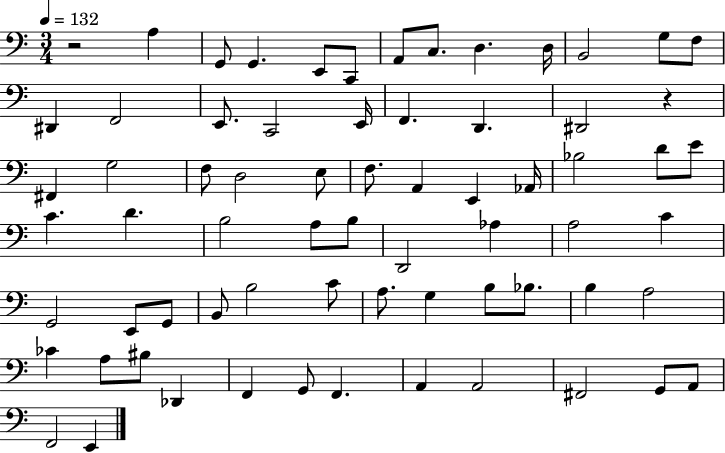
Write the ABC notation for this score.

X:1
T:
M:3/4
L:1/8
Q:1/4=132
K:C clef=bass
z4 A,2 | G,, G,,3 E,, C,, | A,, C,3/2 D,3 D,/2 | B,,4 G, F, |
^D,,2 F,,4 | E,,3/2 C,,4 E,,/2 | F,,3 D,,3 | ^D,,4 z2 |
^F,,2 G,4 | F, D,4 E, | F,3/2 A,,2 E,,2 _A,,/2 | _B,4 D E |
C3 D3 | B,4 A, B, | D,,4 _A,2 | A,4 C2 |
G,,4 E,, G,, | B,, B,4 C | A,3/2 G,2 B, _B,3/2 | B,2 A,4 |
_C2 A, ^B, _D,,2 | F,,2 G,, F,,3 | A,,2 A,,4 | ^F,,4 G,, A,, |
F,,4 E,,2 |]